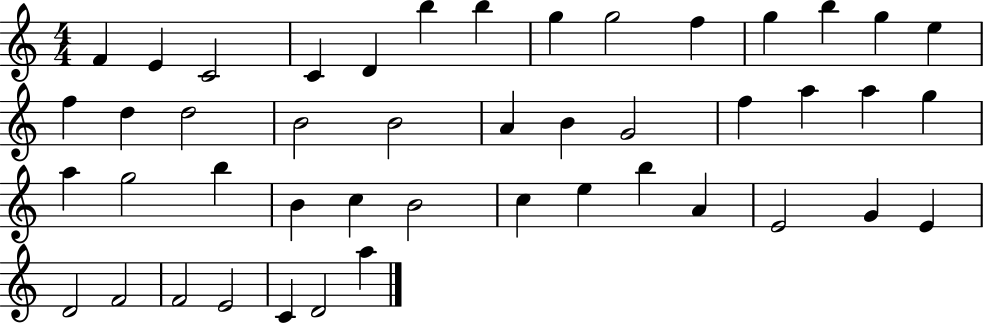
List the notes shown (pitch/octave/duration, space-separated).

F4/q E4/q C4/h C4/q D4/q B5/q B5/q G5/q G5/h F5/q G5/q B5/q G5/q E5/q F5/q D5/q D5/h B4/h B4/h A4/q B4/q G4/h F5/q A5/q A5/q G5/q A5/q G5/h B5/q B4/q C5/q B4/h C5/q E5/q B5/q A4/q E4/h G4/q E4/q D4/h F4/h F4/h E4/h C4/q D4/h A5/q